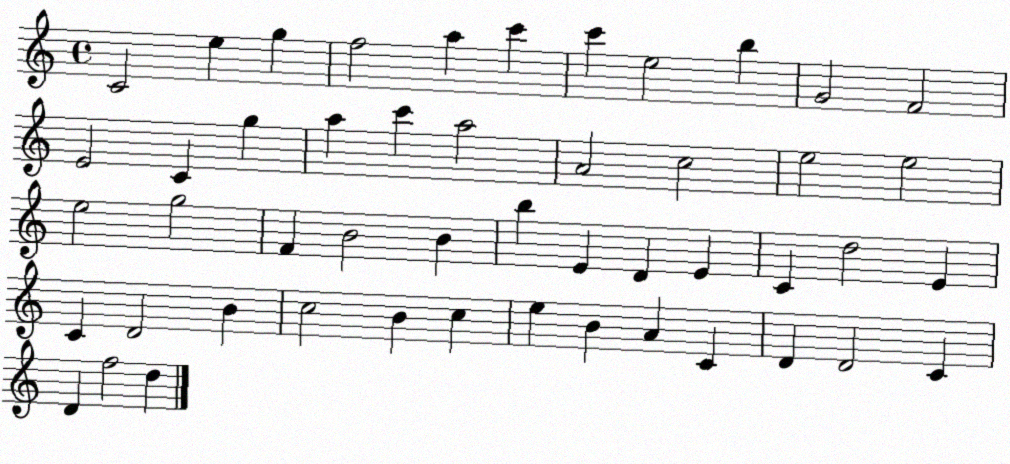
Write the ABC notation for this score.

X:1
T:
M:C
L:1/8
K:C
C4 e2 g2 | f4 a2 c'2 | c'2 e4 b2 | G4 F4 |
E4 C2 g2 | a2 c'2 a4 | A4 c4 | e4 e4 |
e4 g4 | F2 B4 B2 | b2 E2 D2 E2 | C2 d4 E2 |
C2 D4 B2 | c4 B2 c2 | e2 B2 A2 C2 | D2 D4 C2 |
D2 f4 d2 |]